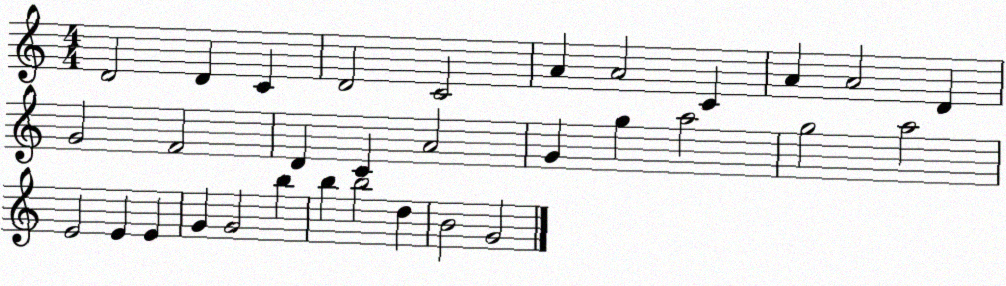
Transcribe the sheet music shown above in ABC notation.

X:1
T:
M:4/4
L:1/8
K:C
D4 D2 C2 | D4 C4 | A2 A4 C2 | A2 A4 D2 |
G4 F4 | D2 C2 A4 | G2 g2 a4 | g4 a4 |
E4 E2 E2 | G2 G4 b2 | b2 b4 d2 | B4 G4 |]